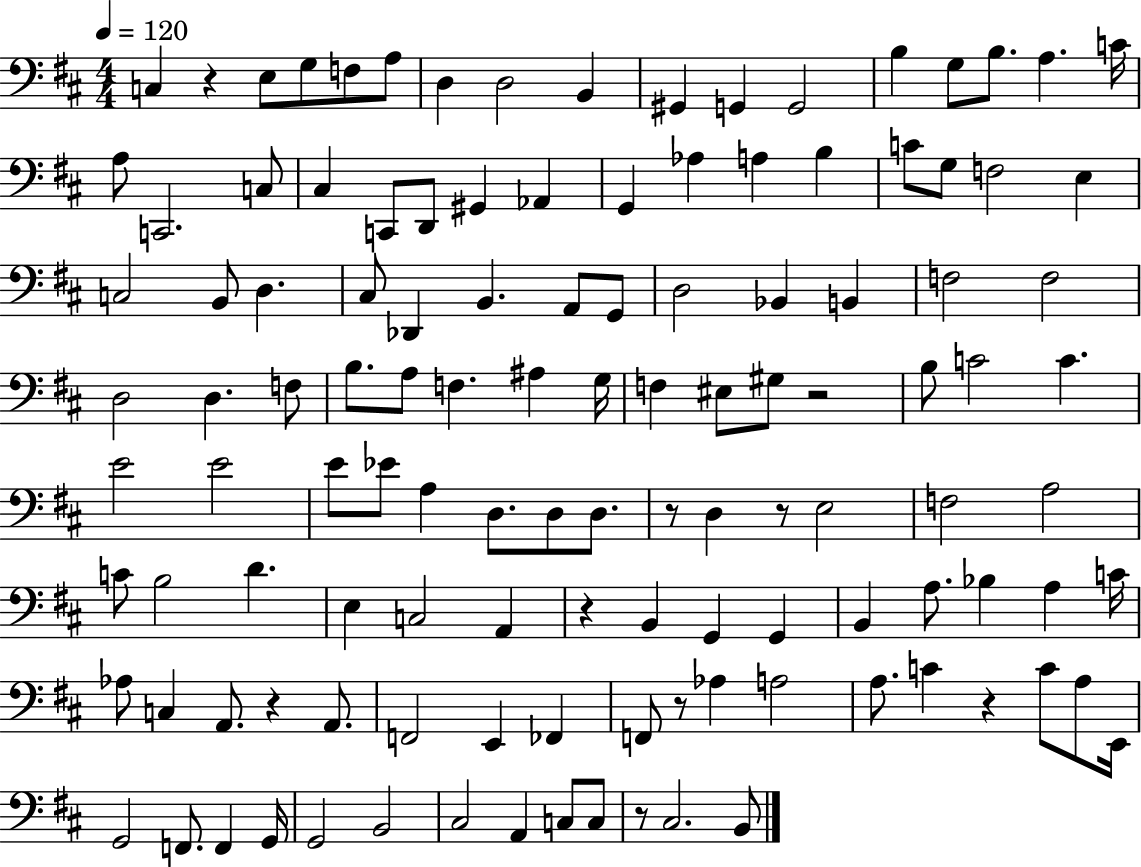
{
  \clef bass
  \numericTimeSignature
  \time 4/4
  \key d \major
  \tempo 4 = 120
  c4 r4 e8 g8 f8 a8 | d4 d2 b,4 | gis,4 g,4 g,2 | b4 g8 b8. a4. c'16 | \break a8 c,2. c8 | cis4 c,8 d,8 gis,4 aes,4 | g,4 aes4 a4 b4 | c'8 g8 f2 e4 | \break c2 b,8 d4. | cis8 des,4 b,4. a,8 g,8 | d2 bes,4 b,4 | f2 f2 | \break d2 d4. f8 | b8. a8 f4. ais4 g16 | f4 eis8 gis8 r2 | b8 c'2 c'4. | \break e'2 e'2 | e'8 ees'8 a4 d8. d8 d8. | r8 d4 r8 e2 | f2 a2 | \break c'8 b2 d'4. | e4 c2 a,4 | r4 b,4 g,4 g,4 | b,4 a8. bes4 a4 c'16 | \break aes8 c4 a,8. r4 a,8. | f,2 e,4 fes,4 | f,8 r8 aes4 a2 | a8. c'4 r4 c'8 a8 e,16 | \break g,2 f,8. f,4 g,16 | g,2 b,2 | cis2 a,4 c8 c8 | r8 cis2. b,8 | \break \bar "|."
}